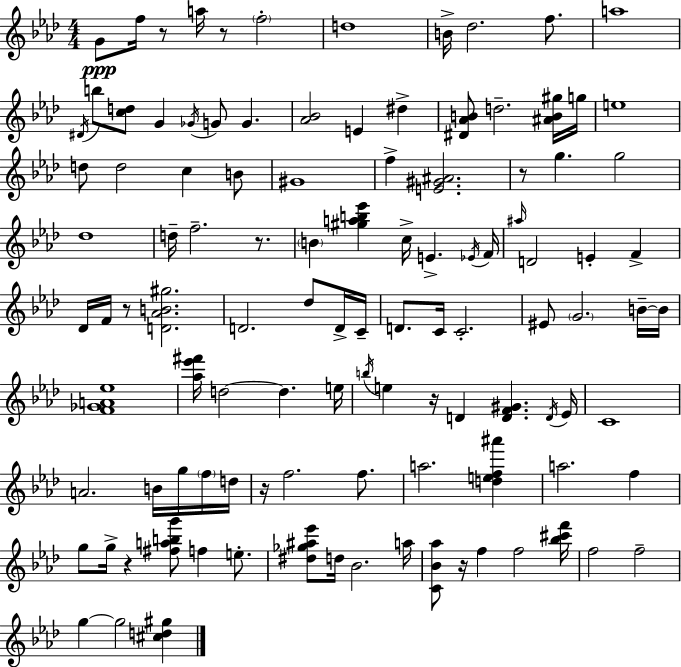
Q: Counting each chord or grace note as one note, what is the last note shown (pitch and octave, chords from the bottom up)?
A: [C#5,D5,G#5]